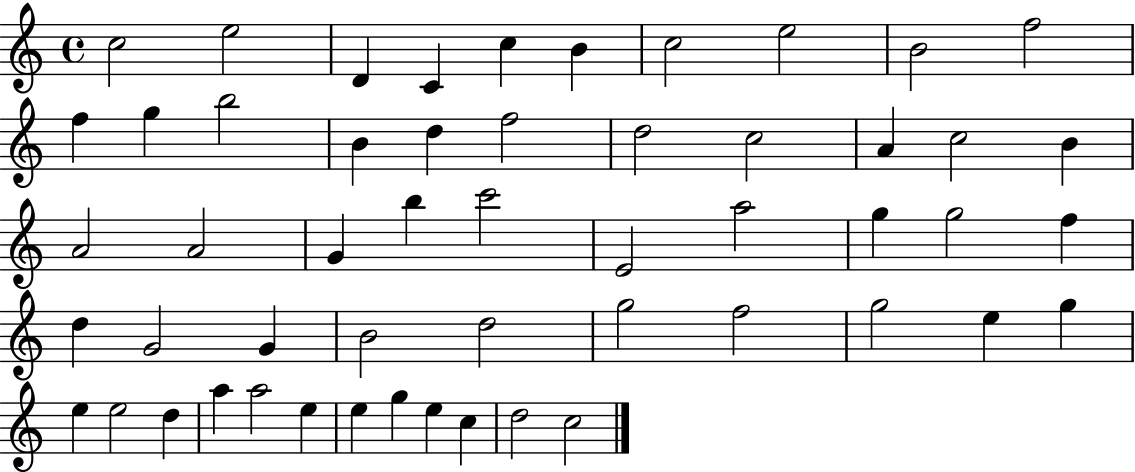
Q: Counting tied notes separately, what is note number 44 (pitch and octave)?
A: D5